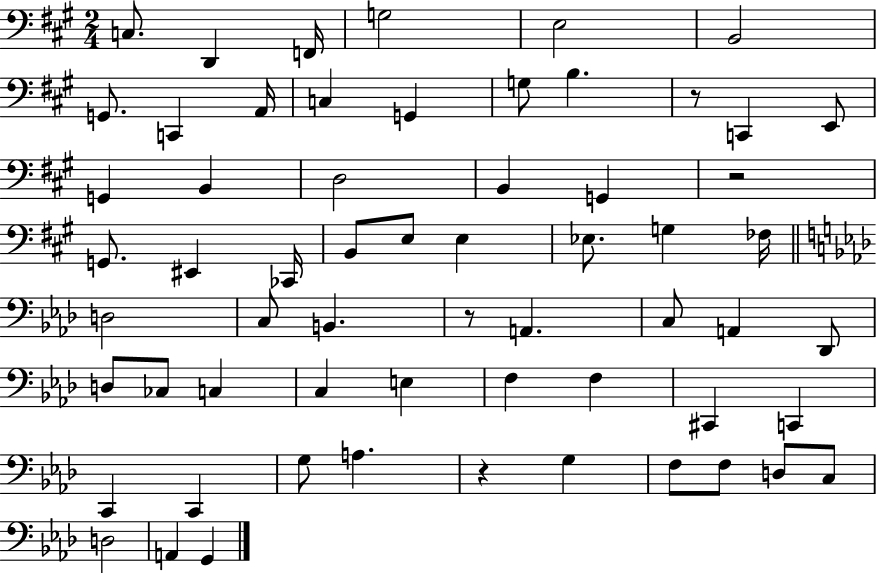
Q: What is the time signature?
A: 2/4